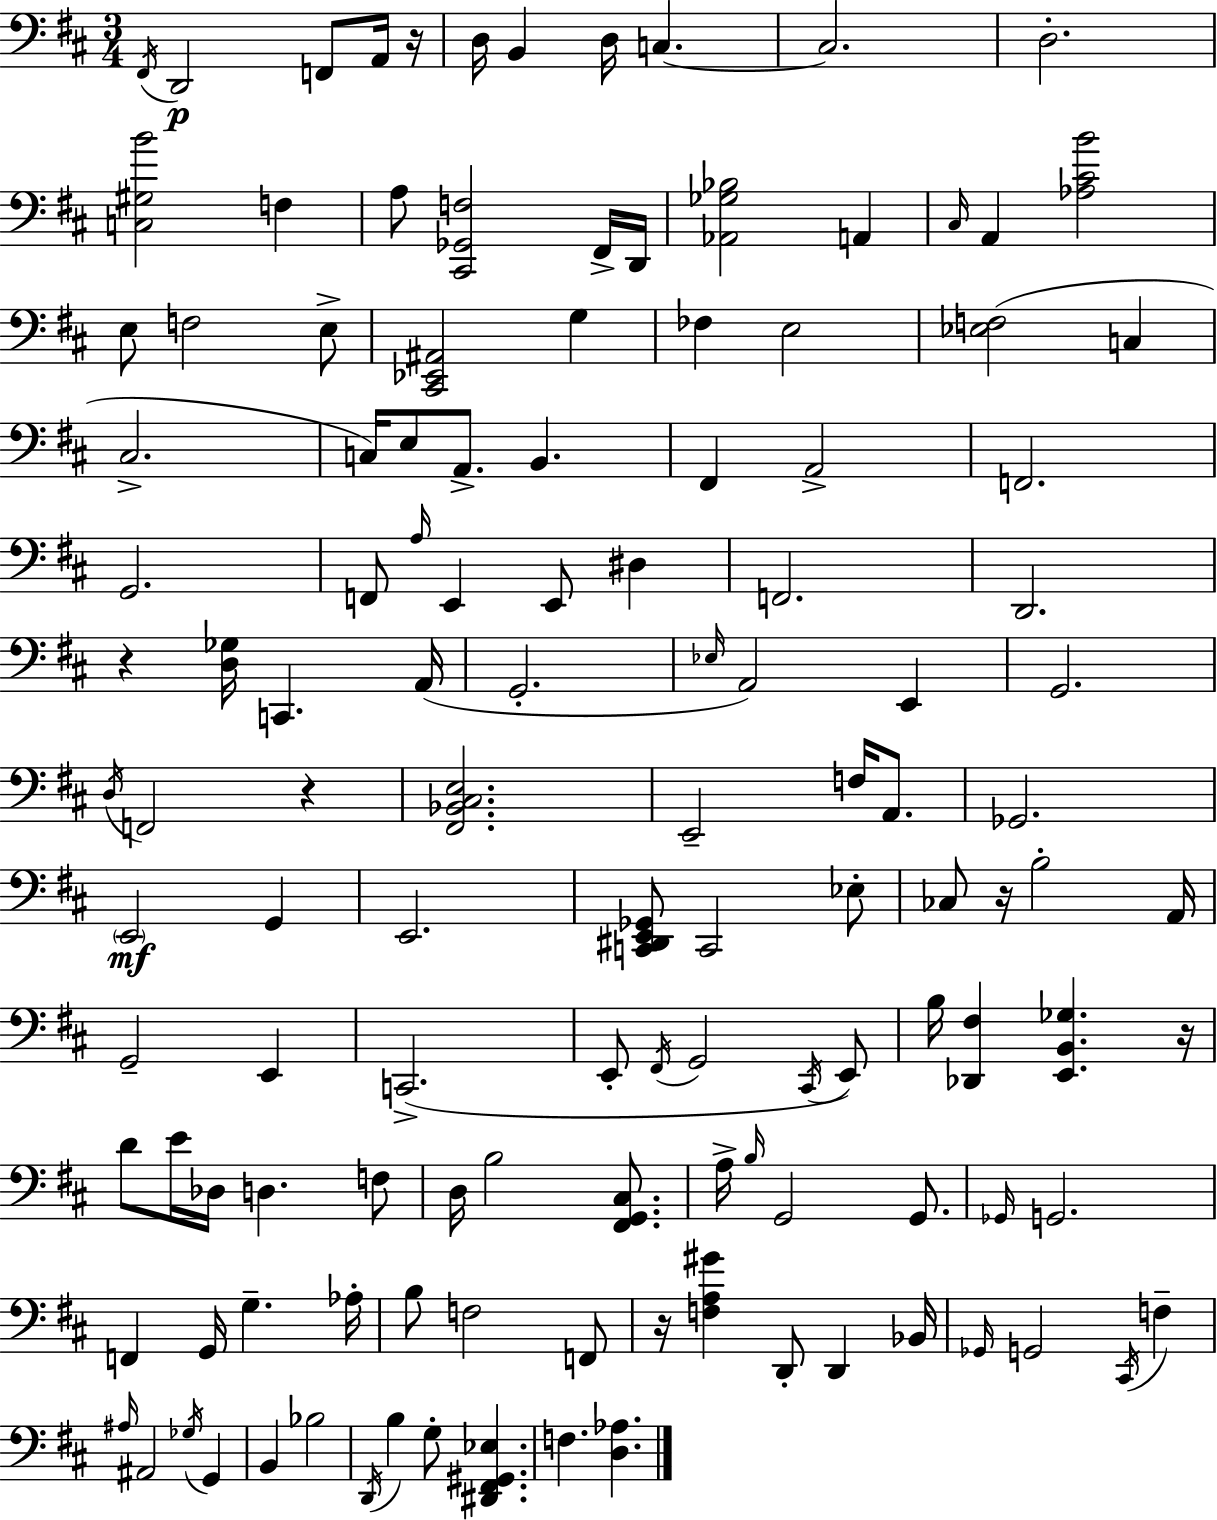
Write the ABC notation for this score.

X:1
T:
M:3/4
L:1/8
K:D clef=bass
{/F,,/2} !p!D,,4 =F,, A,,/2 z/2 | D,/2 B,,2 D,/2 =C,3- | =C,6 | .D,6 |
[=C,^G,B]4 =F,2 | A, [C,,_G,,=F,]4 !accent!^F,,/2 D,,/2 | [_A,,_G,_B,]4 =A,,2 | {C,/2} A,,2 [_A,CB]4 |
E, =F,4 !accent!E, | [C,,_E,,^A,,]4 G,2 | _F,2 E,4 | ([_E,=F,]4 =C,2 |
!accent!C,6 | =C,/2) E, !accent!A,,3/2 B,,3 | F,,2 !accent!A,,4 | =F,,6 |
G,,6 | =F,, {A,/2} E,,2 E,, ^D,2 | =F,,6 | D,,6 |
z2 [D,_G,]/2 =C,,3 (A,,/2 | .G,,6 | {_E,/2} A,,4) =E,,2 | G,,6 |
{/D,/2} =F,,4 z2 | [F,,_B,,C,E,]6 | !tenuto!E,,4 =F,/2 A,,3/2 | _G,,6 |
!mf!E,,4 G,,2 | E,,6 | [=C,,^D,,E,,_G,,] =C,,4 ._E, | _C, z/2 .B,4 A,,/2 |
!tenuto!G,,4 E,,2 | (!accent!=C,,6 | .E,, {/F,,/2} G,,4 {/C,,/2} E,,) | B,/2 [_D,,F,]2 [E,,B,,_G,]3 z/2 |
D E/2 _D,/2 =D,3 =F, | D,/2 B,4 [F,,G,,C,]3/2 | !accent!A,/2 {B,/2} G,,4 G,,3/2 | {_G,,/2} =G,,6 |
=F,,2 G,,/2 !tenuto!G,3 ._A,/2 | B, =F,4 =F,, | z/2 [=F,A,^G]2 .D,, D,,2 _B,,/2 | {_G,,/2} =G,,4 {/C,,/2} !tenuto!=F,2 |
{^A,/2} ^A,,4 {/_G,/2} =G,,2 | B,,2 _B,4 | {/D,,/2} B,2 .G, [^D,,F,,^G,,_E,]3 | =F,3 [D,_A,]3 |]